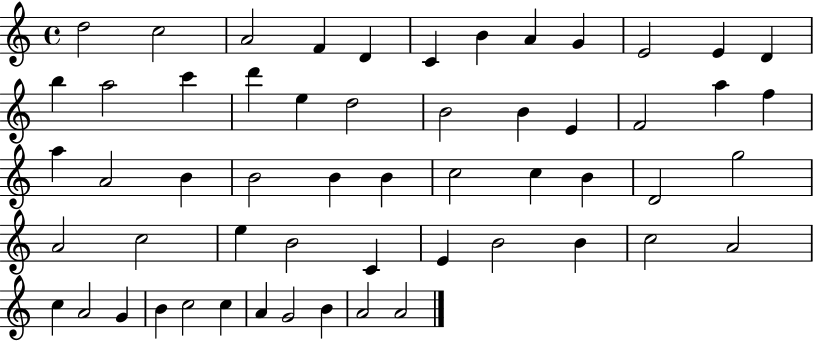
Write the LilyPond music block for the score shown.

{
  \clef treble
  \time 4/4
  \defaultTimeSignature
  \key c \major
  d''2 c''2 | a'2 f'4 d'4 | c'4 b'4 a'4 g'4 | e'2 e'4 d'4 | \break b''4 a''2 c'''4 | d'''4 e''4 d''2 | b'2 b'4 e'4 | f'2 a''4 f''4 | \break a''4 a'2 b'4 | b'2 b'4 b'4 | c''2 c''4 b'4 | d'2 g''2 | \break a'2 c''2 | e''4 b'2 c'4 | e'4 b'2 b'4 | c''2 a'2 | \break c''4 a'2 g'4 | b'4 c''2 c''4 | a'4 g'2 b'4 | a'2 a'2 | \break \bar "|."
}